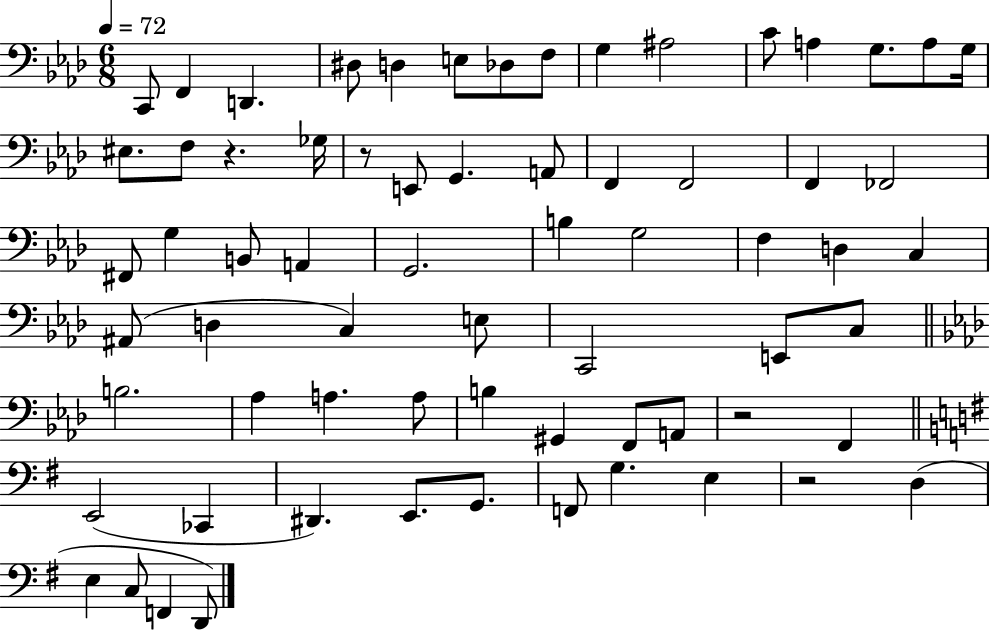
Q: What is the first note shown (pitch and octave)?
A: C2